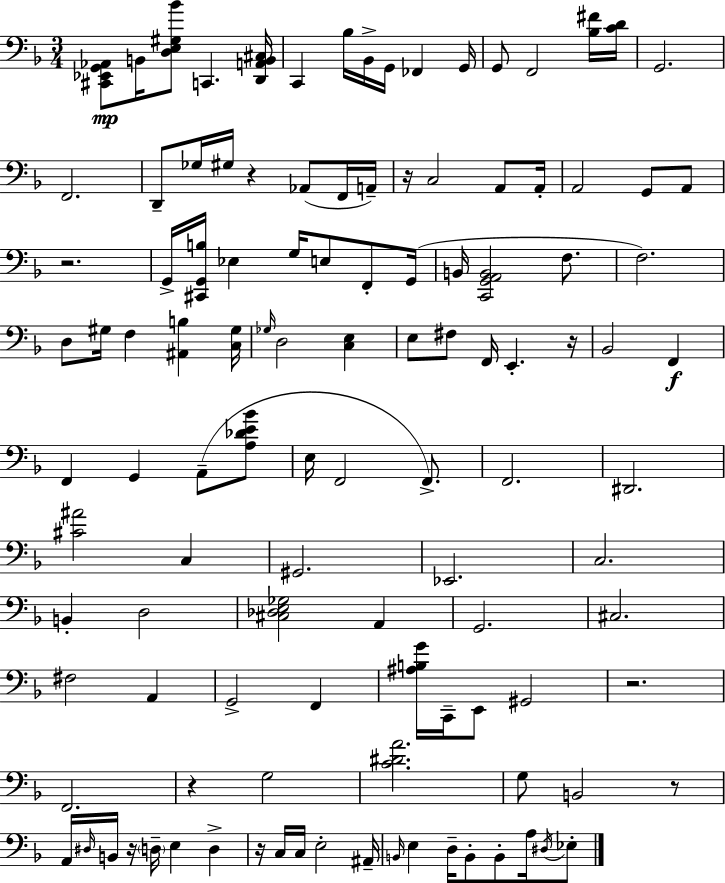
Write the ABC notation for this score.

X:1
T:
M:3/4
L:1/8
K:F clef=bass
!mp![^C,,_E,,G,,_A,,] =B,,/2 [D,=E,^G,_B] =C,,3 [D,,=A,,=B,,^C,]/2 | C,,2 B,/2 !accent!B,,/2 G,,/2 _F,,2 G,,/2 | G,, F,,4 [B,^F]/2 [CD]/2 | G,,6 |
F,,6 | !tenuto!D,, _G,/2 ^G,/2 z2 (_A,, F,,/2 !tenuto!=A,,/2) | z/2 C,4 A,, .A,,/2 | A,,4 G,, A,, |
z6 | !accent!G,,/2 [^C,,G,,=B,]/2 _E,2 G,/2 =E, .F,, (G,,/2 | =B,,/2 [C,,G,,A,,=B,,]4 F,3/2 | F,6) |
D, ^G,/2 F,2 [^A,,=B,]2 [C,^G,]/2 | {_G,/2} D,4 [C,E,]2 | E, ^F, =F,,/2 .E,,3 z/2 | B,,4 !f!F,,2 |
F,,2 G,,2 (!tenuto!A,, [A,_DEB] | E,/2 F,,4 !accent!F,,3/2) | F,,6 | ^D,,6 |
[^C^A]4 =C,2 | ^G,,6 | _E,,6 | C,6 |
.=B,,2 D,4 | [^C,_D,E,_G,]4 A,,2 | G,,6 | ^C,6 |
^F,4 A,,2 | !accent!G,,4 F,,2 | [^A,=B,G]/2 !tenuto!C,,/2 E,, ^G,,4 | z6 |
F,,6 | z2 G,4 | [C^DA]6 | G, =B,,4 z |
A,,/2 {^D,/2} =B,,/2 z/2 !tenuto!=D,/2 E,2 !accent!=D,2 | z/2 C,/2 C,/2 .E,4 !tenuto!^A,,/2 | {=B,,/2} E,2 !tenuto!D,/2 .=B,, .=B,, A,/2 {/^D,/2} ._E, |]